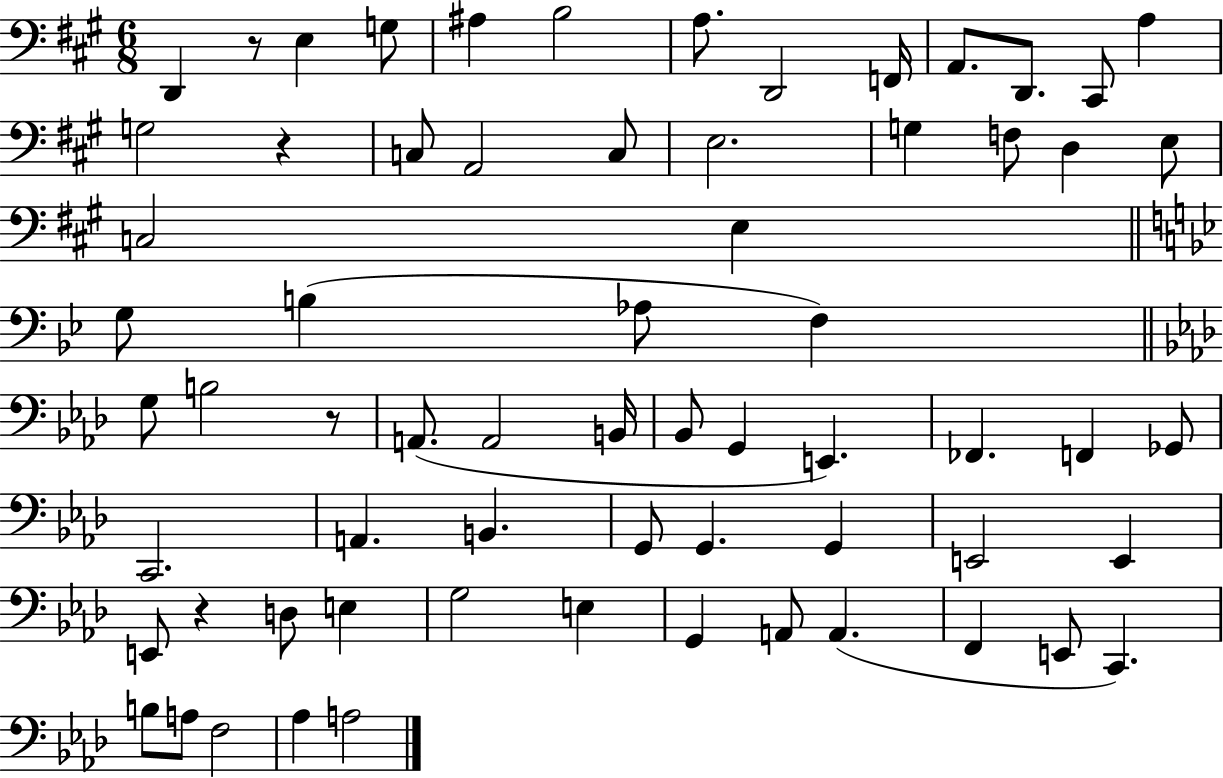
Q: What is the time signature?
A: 6/8